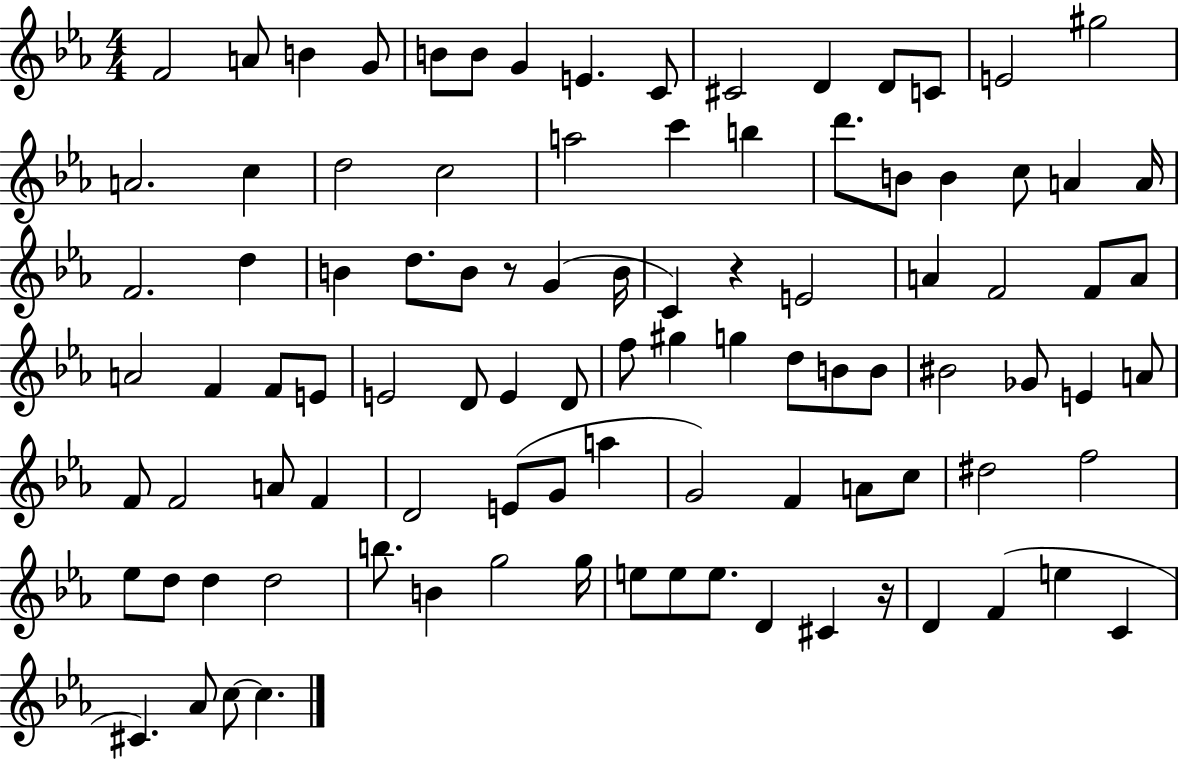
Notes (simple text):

F4/h A4/e B4/q G4/e B4/e B4/e G4/q E4/q. C4/e C#4/h D4/q D4/e C4/e E4/h G#5/h A4/h. C5/q D5/h C5/h A5/h C6/q B5/q D6/e. B4/e B4/q C5/e A4/q A4/s F4/h. D5/q B4/q D5/e. B4/e R/e G4/q B4/s C4/q R/q E4/h A4/q F4/h F4/e A4/e A4/h F4/q F4/e E4/e E4/h D4/e E4/q D4/e F5/e G#5/q G5/q D5/e B4/e B4/e B#4/h Gb4/e E4/q A4/e F4/e F4/h A4/e F4/q D4/h E4/e G4/e A5/q G4/h F4/q A4/e C5/e D#5/h F5/h Eb5/e D5/e D5/q D5/h B5/e. B4/q G5/h G5/s E5/e E5/e E5/e. D4/q C#4/q R/s D4/q F4/q E5/q C4/q C#4/q. Ab4/e C5/e C5/q.